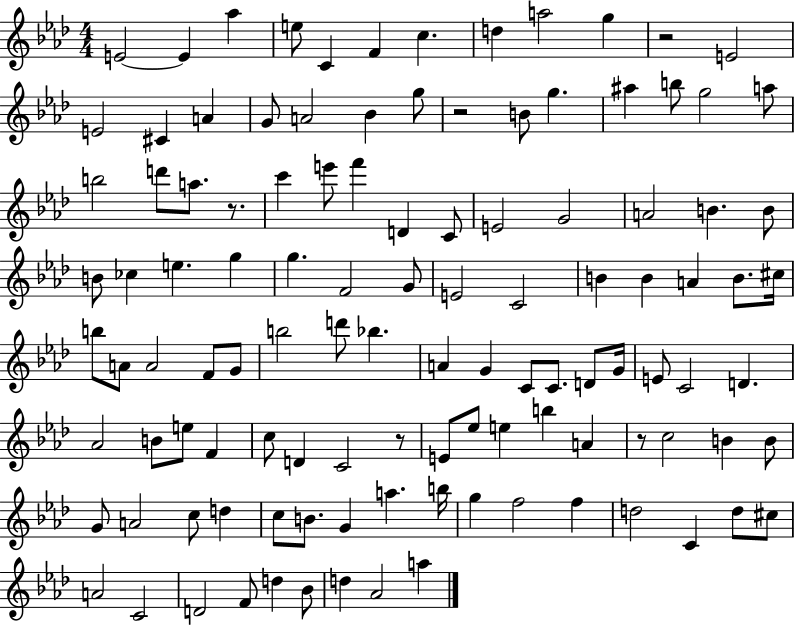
X:1
T:
M:4/4
L:1/8
K:Ab
=E4- =E2 a2 | =e C2 F2 c3 | =d2 =a4 g2 | z4 =E4 |
=E4 ^C2 =A2 | G =A4 B2 g | z4 =B g3 | ^a2 =b g4 =a |
=b4 =d' =a3/2 z3/2 | c'2 =e' f'2 =D2 C | =E4 G4 | =A4 =B3 =B |
=B _c2 =e3 g2 | g3 F4 G | =E4 C4 | =B2 =B2 =A2 =B3/2 ^c/2 |
=b =A =A4 F G | =b4 =d' _b3 | =A2 G2 C C3/2 =D G/2 | =E C4 =D3 |
A4 =B =e F2 | c =D2 C4 z | =E _e =e2 =b2 =A2 | z c4 =B2 =B |
G =A4 c =d2 | c =B3/2 G2 =a3 =b/2 | g2 f4 f2 | =d4 C2 =d ^c |
=A4 C4 | =D4 F =d2 B | =d2 A4 =a2 |]